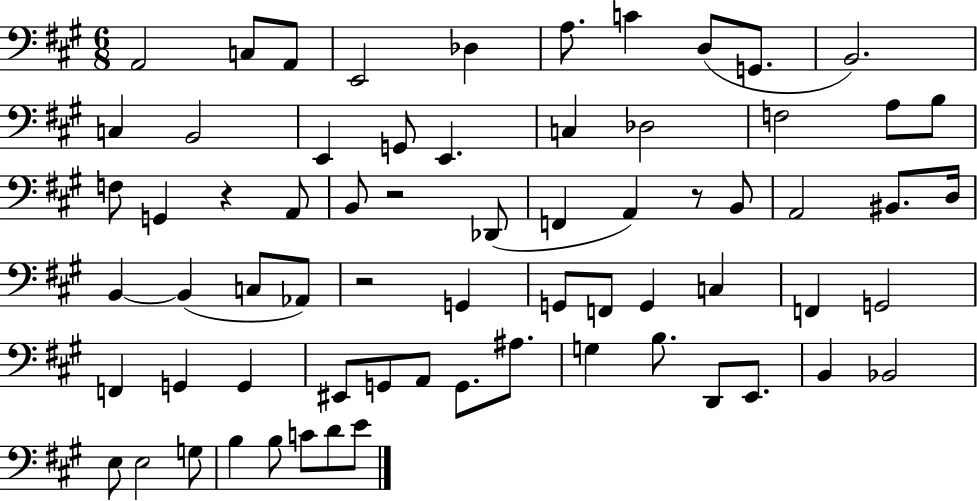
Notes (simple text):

A2/h C3/e A2/e E2/h Db3/q A3/e. C4/q D3/e G2/e. B2/h. C3/q B2/h E2/q G2/e E2/q. C3/q Db3/h F3/h A3/e B3/e F3/e G2/q R/q A2/e B2/e R/h Db2/e F2/q A2/q R/e B2/e A2/h B#2/e. D3/s B2/q B2/q C3/e Ab2/e R/h G2/q G2/e F2/e G2/q C3/q F2/q G2/h F2/q G2/q G2/q E#2/e G2/e A2/e G2/e. A#3/e. G3/q B3/e. D2/e E2/e. B2/q Bb2/h E3/e E3/h G3/e B3/q B3/e C4/e D4/e E4/e